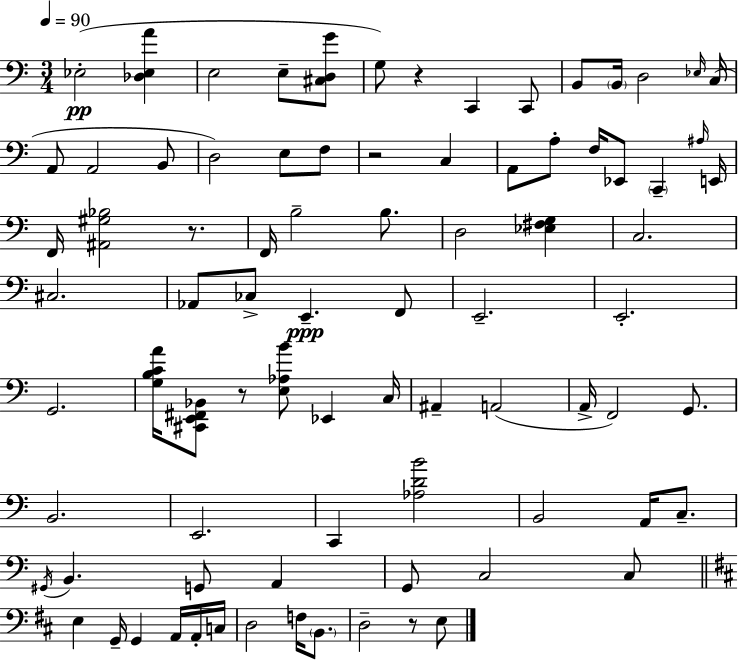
X:1
T:
M:3/4
L:1/8
Q:1/4=90
K:Am clef=bass
(!pp!._E,4 [_D,_E,A]2 | E,4 !tenuto!E, [^C,D,G] | G,) z2 C,,2 C,, | B,, B,,/2 D,4 {_E,/2} (C,/2 |
A,, A,,4 B,, | D,4) E, F, | z4 C,2 | A,, .A, F,/2 _E,, !tenuto!C,,2 {^A,/2} =E,,/2 |
F,,/2 [^A,,^G,_B,]4 z3/2 | F,,/2 !tenuto!B,4 B,3/2 | D,4 [_E,^F,G,]2 | C,6 |
^C,6 | _A,, !accent!_C, !ppp!!tenuto!E,,3 F,, | !tenuto!E,,6 | .E,,6 |
G,,6 | [G,B,CA]/2 [^C,,E,,^F,,_B,,] z [E,_A,=B] _E,,2 =C,/2 | !tenuto!^A,,2 (=A,,4 | !accent!A,,/2 F,,4) G,,3/2 |
B,,6 | E,,6 | C,,2 [_A,DB]4 | B,,4 A,,/2 !tenuto!C,3/2 |
{/^G,,/2} B,,3 =G,, A,,2 | G,, C,4 C, ||
K:D clef=bass
E,2 !tenuto!G,,/2 G,,2 A,,/2 .A,,/2 =C,/2 | D,4 =F,/2 B,,3/2 | !tenuto!D,4 z E, |]